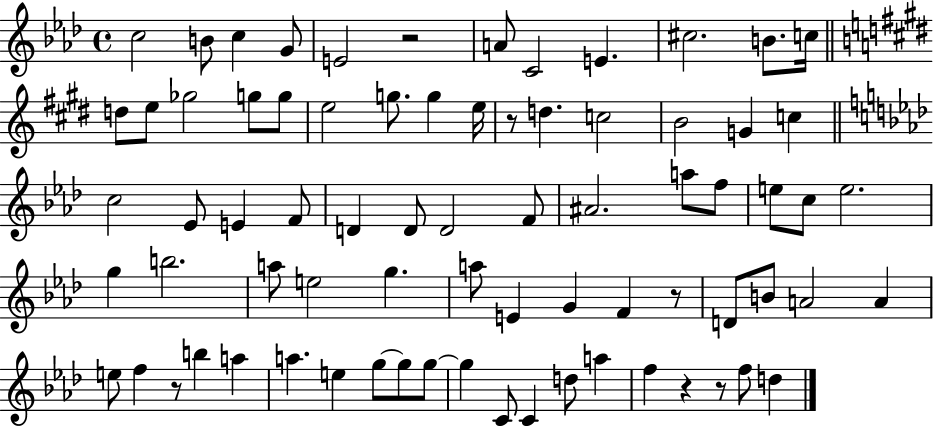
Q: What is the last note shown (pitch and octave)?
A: D5